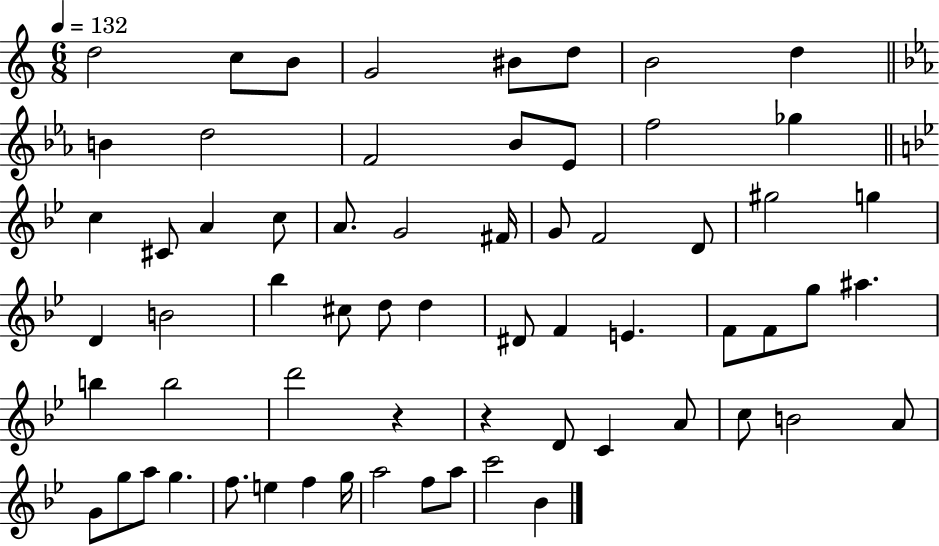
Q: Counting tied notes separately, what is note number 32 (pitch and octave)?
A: D5